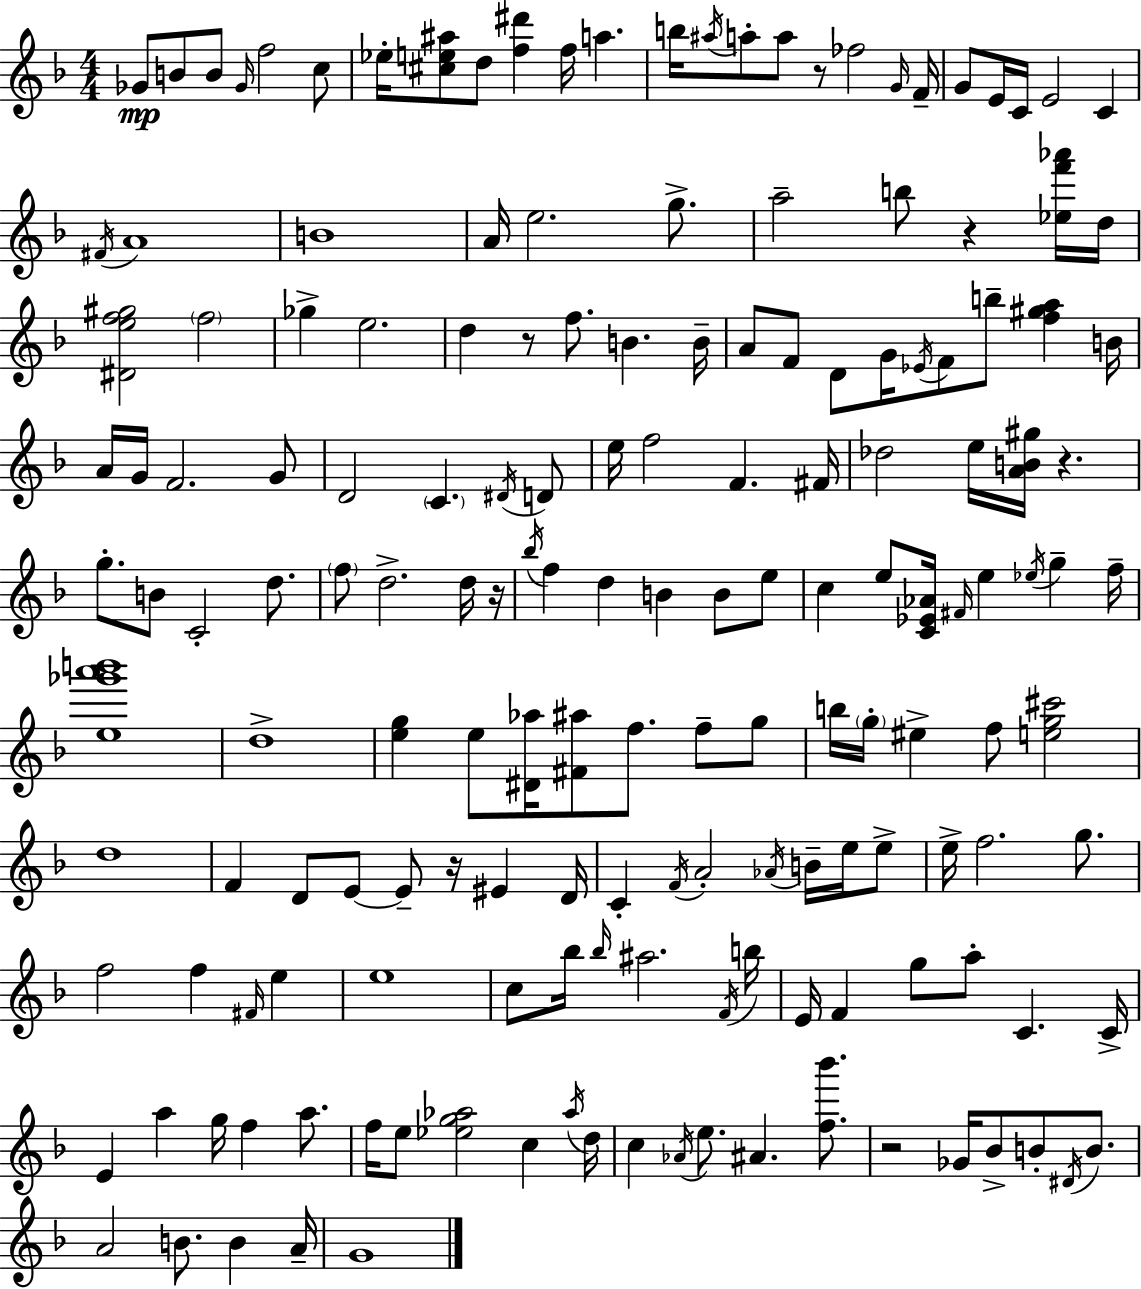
{
  \clef treble
  \numericTimeSignature
  \time 4/4
  \key f \major
  ges'8\mp b'8 b'8 \grace { ges'16 } f''2 c''8 | ees''16-. <cis'' e'' ais''>8 d''8 <f'' dis'''>4 f''16 a''4. | b''16 \acciaccatura { ais''16 } a''8-. a''8 r8 fes''2 \grace { g'16 } f'16-- | g'8 e'16 c'16 e'2 c'4 | \break \acciaccatura { fis'16 } a'1 | b'1 | a'16 e''2. g''8.-> | a''2-- b''8 r4 <ees'' f''' aes'''>16 d''16 | \break <dis' e'' f'' gis''>2 \parenthesize f''2 | ges''4-> e''2. | d''4 r8 f''8. b'4. b'16-- | a'8 f'8 d'8 g'16 \acciaccatura { ees'16 } f'8 b''8-- <f'' gis'' a''>4 b'16 | \break a'16 g'16 f'2. g'8 | d'2 \parenthesize c'4. \acciaccatura { dis'16 } d'8 | e''16 f''2 f'4. fis'16 | des''2 e''16 <a' b' gis''>16 r4. | \break g''8.-. b'8 c'2-. d''8. | \parenthesize f''8 d''2.-> d''16 r16 | \acciaccatura { bes''16 } f''4 d''4 b'4 b'8 e''8 | c''4 e''8 <c' ees' aes'>16 \grace { fis'16 } e''4 \acciaccatura { ees''16 } g''4-- f''16-- | \break <e'' ges''' a''' b'''>1 | d''1-> | <e'' g''>4 e''8 <dis' aes''>16 <fis' ais''>8 f''8. f''8-- g''8 | b''16 \parenthesize g''16-. eis''4-> f''8 <e'' g'' cis'''>2 | \break d''1 | f'4 d'8 e'8~ e'8-- r16 eis'4 d'16 | c'4-. \acciaccatura { f'16 } a'2-. \acciaccatura { aes'16 } b'16-- e''16 e''8-> | e''16-> f''2. g''8. | \break f''2 f''4 \grace { fis'16 } e''4 | e''1 | c''8 bes''16 \grace { bes''16 } ais''2. \acciaccatura { f'16 } b''16 | e'16 f'4 g''8 a''8-. c'4. c'16-> | \break e'4 a''4 g''16 f''4 a''8. | f''16 e''8 <ees'' g'' aes''>2 c''4 \acciaccatura { aes''16 } d''16 | c''4 \acciaccatura { aes'16 } e''8. ais'4. <f'' bes'''>8. | r2 ges'16 bes'8-> b'8-. \acciaccatura { dis'16 } b'8. | \break a'2 b'8. b'4 a'16-- | g'1 | \bar "|."
}